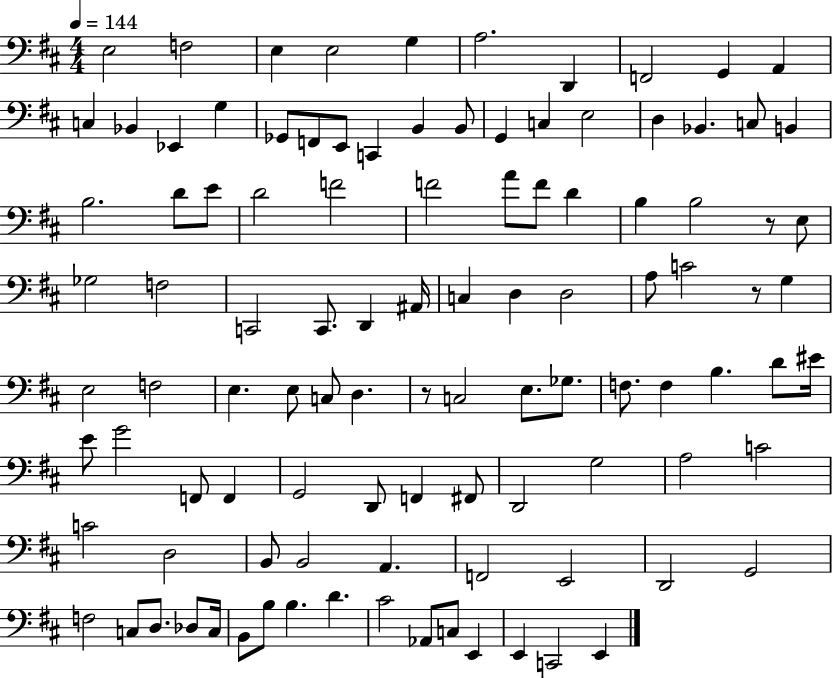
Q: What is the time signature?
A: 4/4